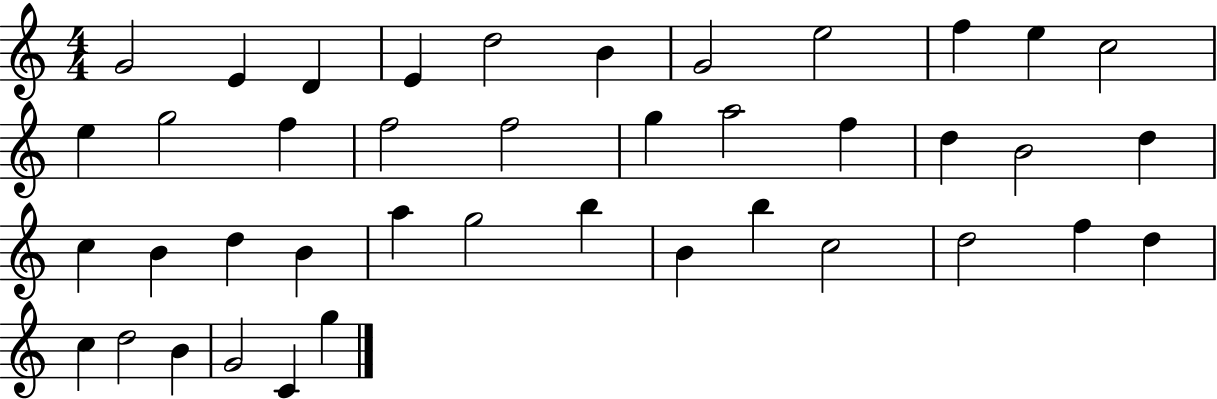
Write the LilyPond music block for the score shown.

{
  \clef treble
  \numericTimeSignature
  \time 4/4
  \key c \major
  g'2 e'4 d'4 | e'4 d''2 b'4 | g'2 e''2 | f''4 e''4 c''2 | \break e''4 g''2 f''4 | f''2 f''2 | g''4 a''2 f''4 | d''4 b'2 d''4 | \break c''4 b'4 d''4 b'4 | a''4 g''2 b''4 | b'4 b''4 c''2 | d''2 f''4 d''4 | \break c''4 d''2 b'4 | g'2 c'4 g''4 | \bar "|."
}